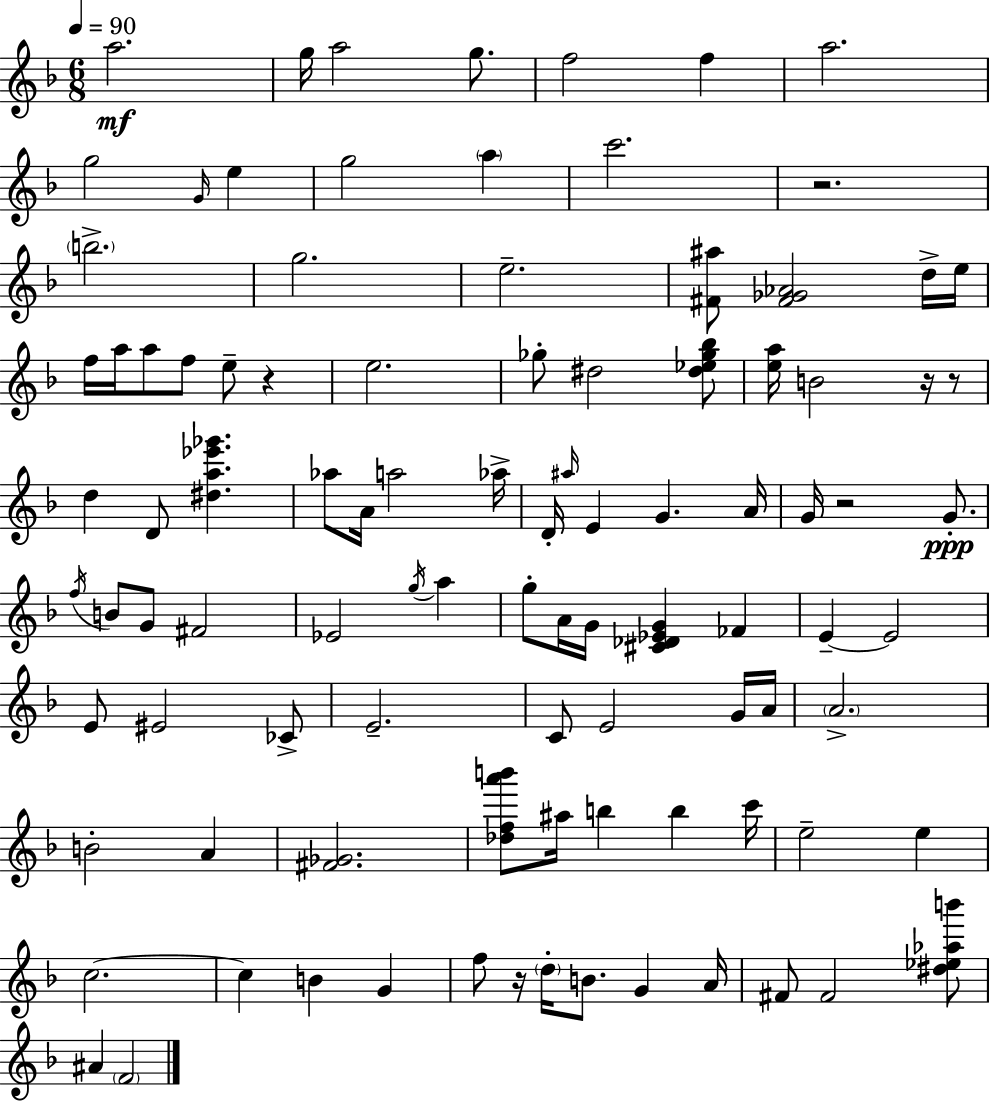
A5/h. G5/s A5/h G5/e. F5/h F5/q A5/h. G5/h {G4/s} E5/q G5/h A5/q C6/h. R/h. B5/h. G5/h. E5/h. [F#4,A#5]/e [F#4,Gb4,Ab4]/h D5/s E5/s F5/s A5/s A5/e F5/e E5/e R/q E5/h. Gb5/e D#5/h [D#5,Eb5,Gb5,Bb5]/e [E5,A5]/s B4/h R/s R/e D5/q D4/e [D#5,A5,Eb6,Gb6]/q. Ab5/e A4/s A5/h Ab5/s D4/s {A#5/s} E4/q G4/q. A4/s G4/s R/h G4/e. {F5/s} B4/e G4/e F#4/h Eb4/h {G5/s} A5/q G5/e A4/s G4/s [C#4,Db4,Eb4,G4]/q Fb4/q E4/q E4/h E4/e E#4/h Cb4/e E4/h. C4/e E4/h G4/s A4/s A4/h. B4/h A4/q [F#4,Gb4]/h. [Db5,F5,A6,B6]/e A#5/s B5/q B5/q C6/s E5/h E5/q C5/h. C5/q B4/q G4/q F5/e R/s D5/s B4/e. G4/q A4/s F#4/e F#4/h [D#5,Eb5,Ab5,B6]/e A#4/q F4/h